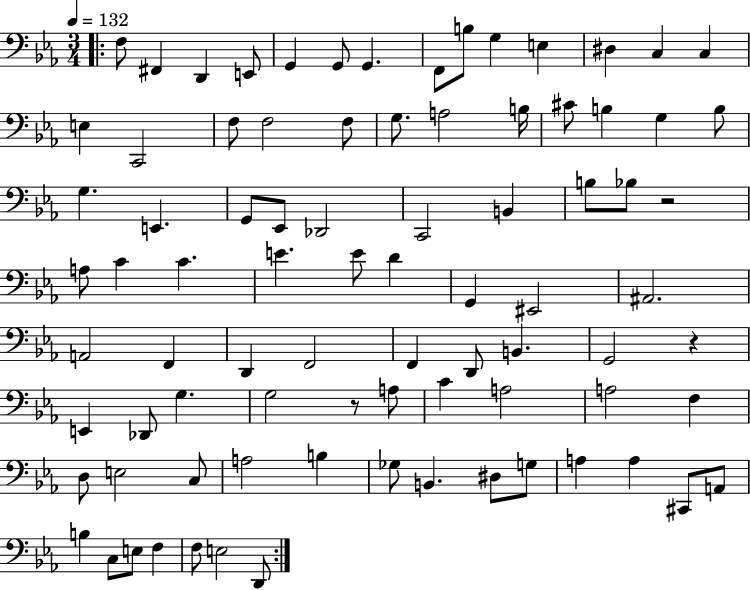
F3/e F#2/q D2/q E2/e G2/q G2/e G2/q. F2/e B3/e G3/q E3/q D#3/q C3/q C3/q E3/q C2/h F3/e F3/h F3/e G3/e. A3/h B3/s C#4/e B3/q G3/q B3/e G3/q. E2/q. G2/e Eb2/e Db2/h C2/h B2/q B3/e Bb3/e R/h A3/e C4/q C4/q. E4/q. E4/e D4/q G2/q E#2/h A#2/h. A2/h F2/q D2/q F2/h F2/q D2/e B2/q. G2/h R/q E2/q Db2/e G3/q. G3/h R/e A3/e C4/q A3/h A3/h F3/q D3/e E3/h C3/e A3/h B3/q Gb3/e B2/q. D#3/e G3/e A3/q A3/q C#2/e A2/e B3/q C3/e E3/e F3/q F3/e E3/h D2/e